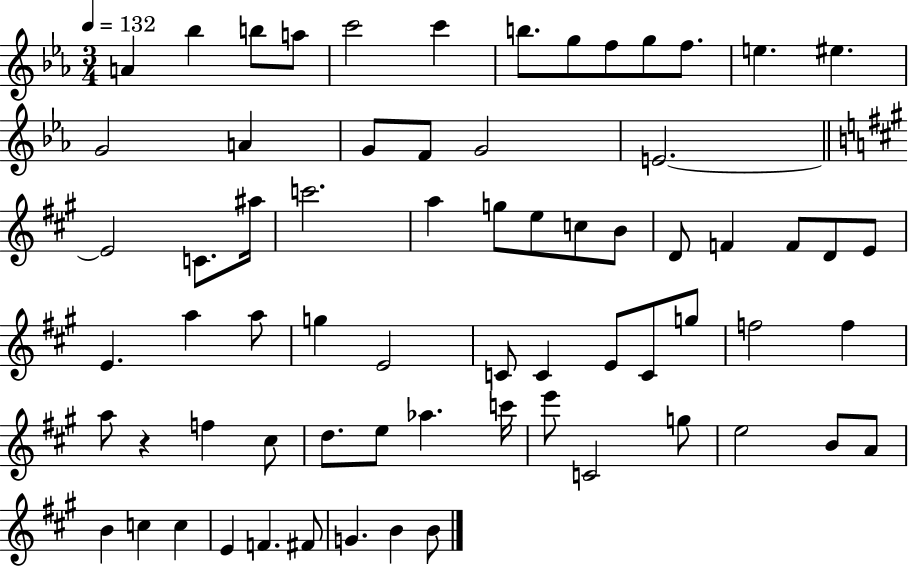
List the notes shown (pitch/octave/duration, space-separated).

A4/q Bb5/q B5/e A5/e C6/h C6/q B5/e. G5/e F5/e G5/e F5/e. E5/q. E#5/q. G4/h A4/q G4/e F4/e G4/h E4/h. E4/h C4/e. A#5/s C6/h. A5/q G5/e E5/e C5/e B4/e D4/e F4/q F4/e D4/e E4/e E4/q. A5/q A5/e G5/q E4/h C4/e C4/q E4/e C4/e G5/e F5/h F5/q A5/e R/q F5/q C#5/e D5/e. E5/e Ab5/q. C6/s E6/e C4/h G5/e E5/h B4/e A4/e B4/q C5/q C5/q E4/q F4/q. F#4/e G4/q. B4/q B4/e